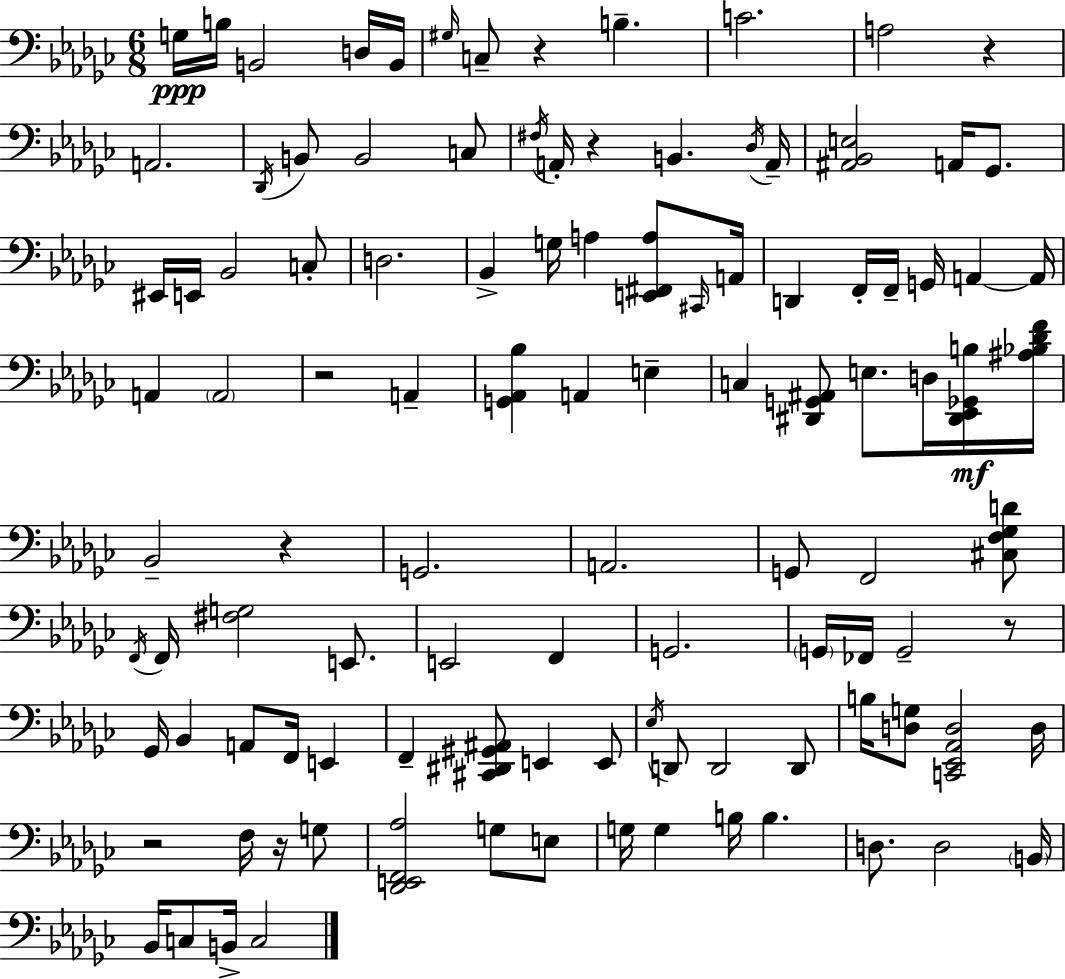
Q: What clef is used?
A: bass